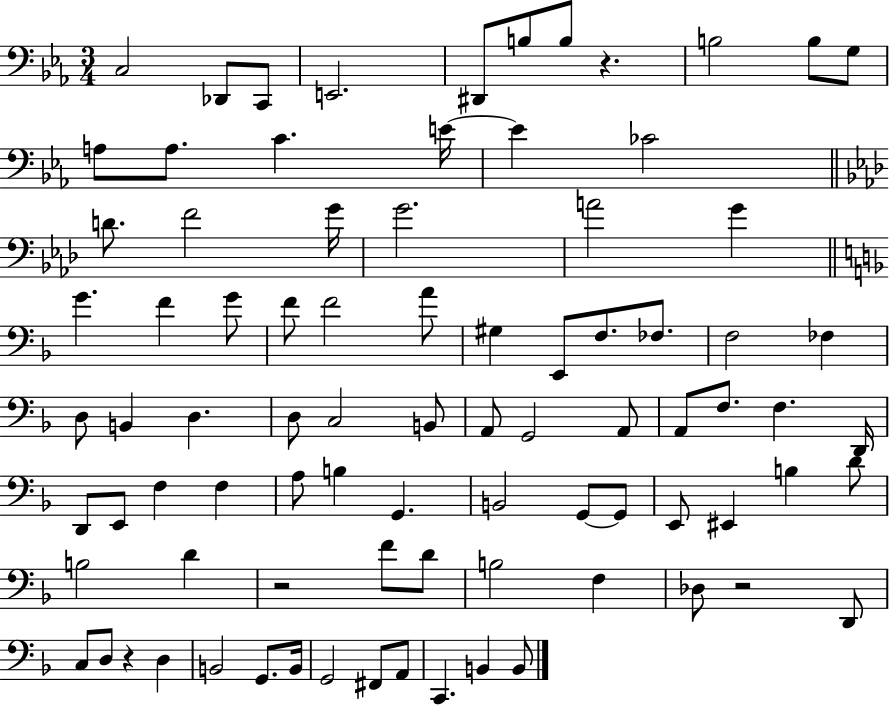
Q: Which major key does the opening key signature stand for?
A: Eb major